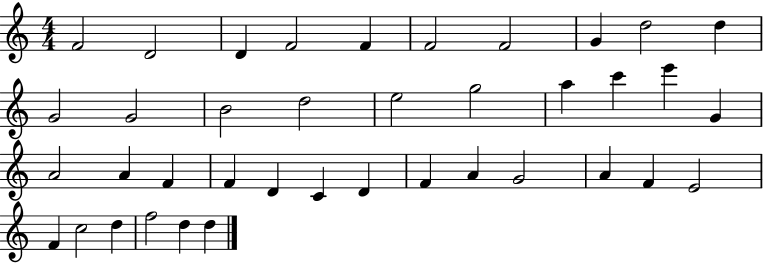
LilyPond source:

{
  \clef treble
  \numericTimeSignature
  \time 4/4
  \key c \major
  f'2 d'2 | d'4 f'2 f'4 | f'2 f'2 | g'4 d''2 d''4 | \break g'2 g'2 | b'2 d''2 | e''2 g''2 | a''4 c'''4 e'''4 g'4 | \break a'2 a'4 f'4 | f'4 d'4 c'4 d'4 | f'4 a'4 g'2 | a'4 f'4 e'2 | \break f'4 c''2 d''4 | f''2 d''4 d''4 | \bar "|."
}